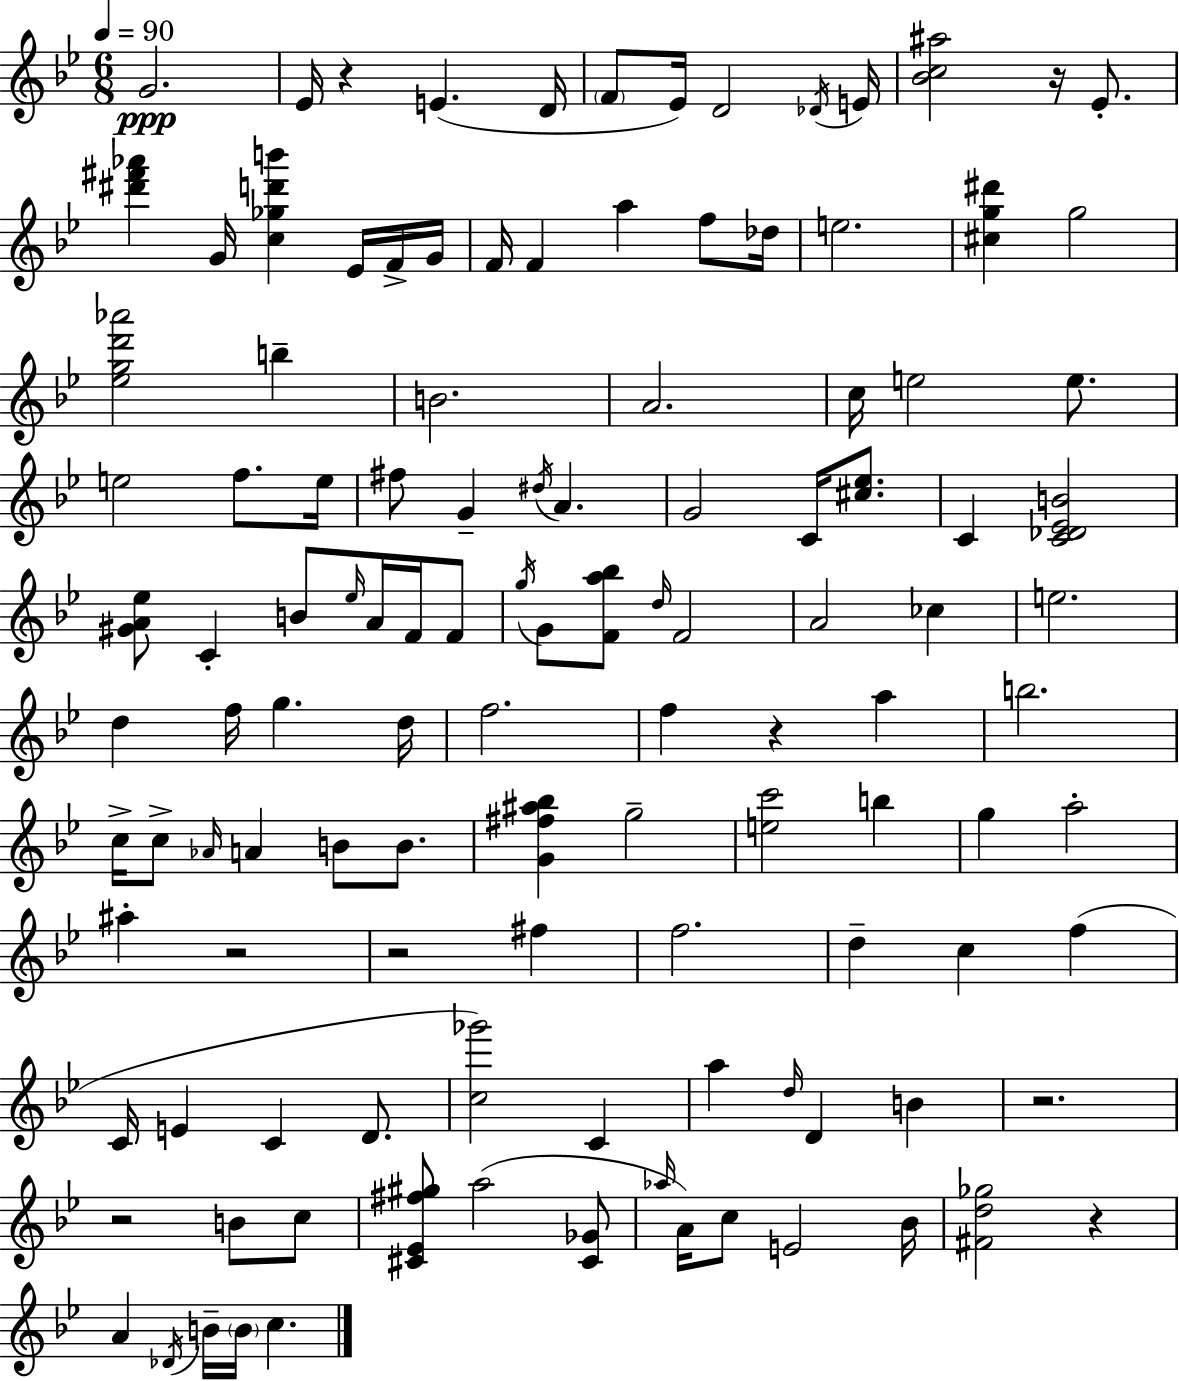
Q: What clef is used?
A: treble